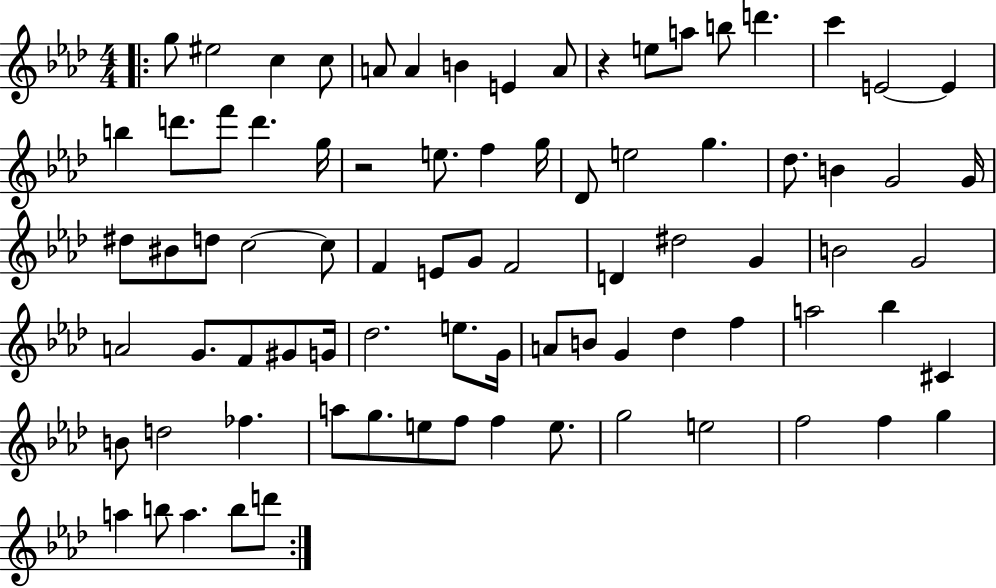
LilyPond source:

{
  \clef treble
  \numericTimeSignature
  \time 4/4
  \key aes \major
  \repeat volta 2 { \bar ".|:" g''8 eis''2 c''4 c''8 | a'8 a'4 b'4 e'4 a'8 | r4 e''8 a''8 b''8 d'''4. | c'''4 e'2~ e'4 | \break b''4 d'''8. f'''8 d'''4. g''16 | r2 e''8. f''4 g''16 | des'8 e''2 g''4. | des''8. b'4 g'2 g'16 | \break dis''8 bis'8 d''8 c''2~ c''8 | f'4 e'8 g'8 f'2 | d'4 dis''2 g'4 | b'2 g'2 | \break a'2 g'8. f'8 gis'8 g'16 | des''2. e''8. g'16 | a'8 b'8 g'4 des''4 f''4 | a''2 bes''4 cis'4 | \break b'8 d''2 fes''4. | a''8 g''8. e''8 f''8 f''4 e''8. | g''2 e''2 | f''2 f''4 g''4 | \break a''4 b''8 a''4. b''8 d'''8 | }
}